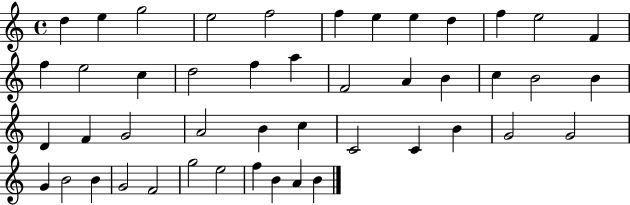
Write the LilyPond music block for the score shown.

{
  \clef treble
  \time 4/4
  \defaultTimeSignature
  \key c \major
  d''4 e''4 g''2 | e''2 f''2 | f''4 e''4 e''4 d''4 | f''4 e''2 f'4 | \break f''4 e''2 c''4 | d''2 f''4 a''4 | f'2 a'4 b'4 | c''4 b'2 b'4 | \break d'4 f'4 g'2 | a'2 b'4 c''4 | c'2 c'4 b'4 | g'2 g'2 | \break g'4 b'2 b'4 | g'2 f'2 | g''2 e''2 | f''4 b'4 a'4 b'4 | \break \bar "|."
}